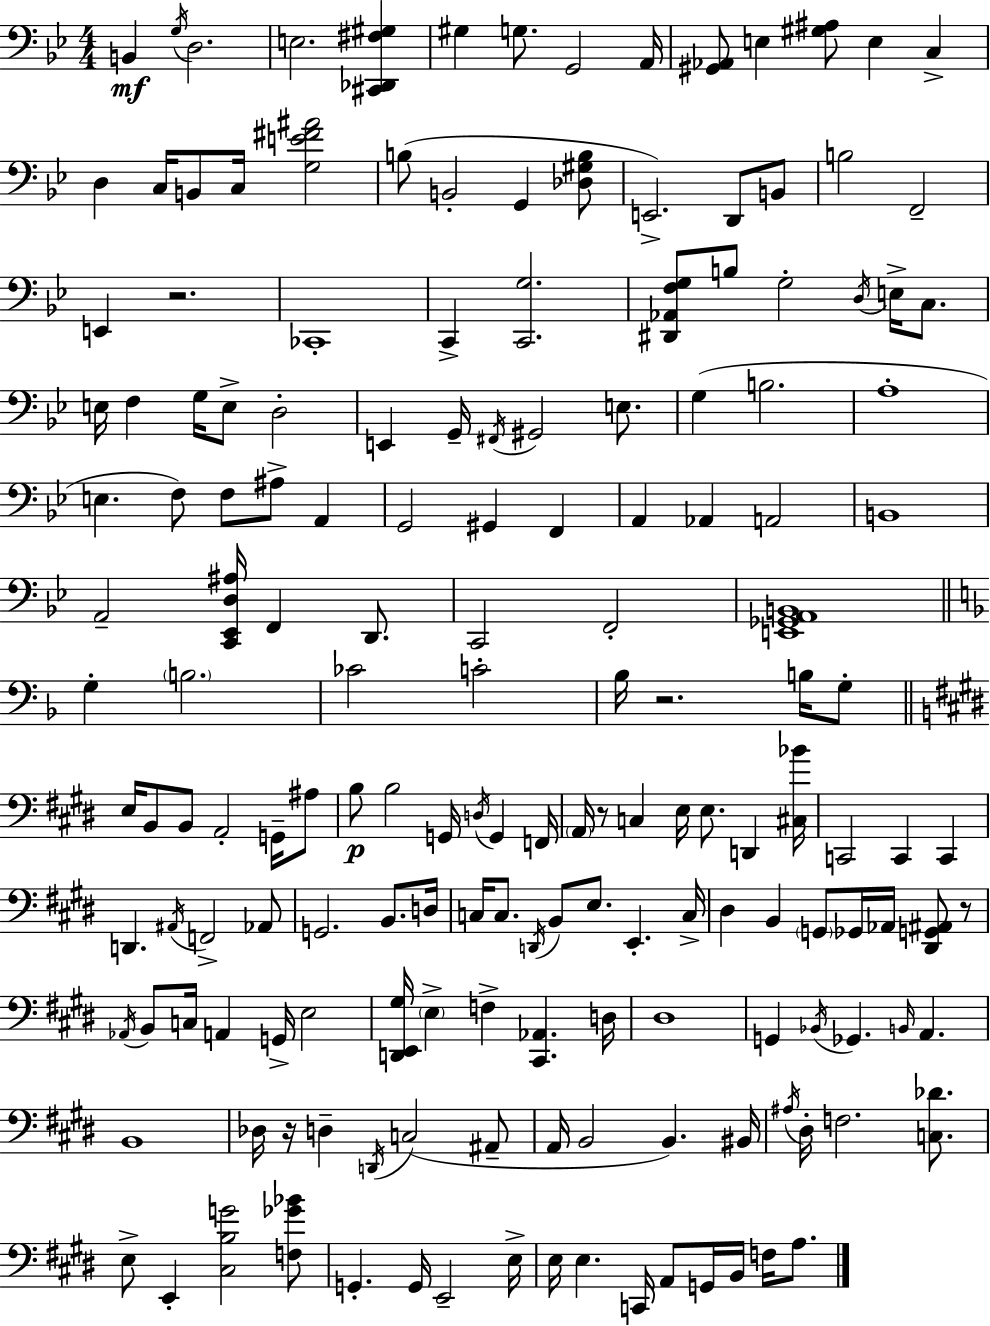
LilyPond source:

{
  \clef bass
  \numericTimeSignature
  \time 4/4
  \key g \minor
  b,4\mf \acciaccatura { g16 } d2. | e2. <cis, des, fis gis>4 | gis4 g8. g,2 a,16 | <gis, aes,>8 e4 <gis ais>8 e4 c4-> | \break d4 c16 b,8 c16 <g e' fis' ais'>2 | b8( b,2-. g,4 <des gis b>8 | e,2.->) d,8 b,8 | b2 f,2-- | \break e,4 r2. | ces,1-. | c,4-> <c, g>2. | <dis, aes, f g>8 b8 g2-. \acciaccatura { d16 } e16-> c8. | \break e16 f4 g16 e8-> d2-. | e,4 g,16-- \acciaccatura { fis,16 } gis,2 e8. | g4( b2. | a1-. | \break e4. f8) f8 ais8-> a,4 | g,2 gis,4 f,4 | a,4 aes,4 a,2 | b,1 | \break a,2-- <c, ees, d ais>16 f,4 d,8. | c,2 f,2-. | <e, ges, a, b,>1 | \bar "||" \break \key f \major g4-. \parenthesize b2. | ces'2 c'2-. | bes16 r2. b16 g8-. | \bar "||" \break \key e \major e16 b,8 b,8 a,2-. g,16-- ais8 | b8\p b2 g,16 \acciaccatura { d16 } g,4 f,16 | \parenthesize a,16 r8 c4 e16 e8. d,4 <cis bes'>16 | c,2 c,4 c,4 | \break d,4. \acciaccatura { ais,16 } f,2-> aes,8 | g,2. b,8. d16 | c16 c8. \acciaccatura { d,16 } b,8 e8. e,4.-. c16-> | dis4 b,4 \parenthesize g,8 ges,16 aes,16 <dis, g, ais,>8 r8 | \break \acciaccatura { aes,16 } b,8 c16 a,4 g,16-> e2 | <d, e, gis>16 \parenthesize e4-> f4-> <cis, aes,>4. d16 | dis1 | g,4 \acciaccatura { bes,16 } ges,4. \grace { b,16 } a,4. | \break b,1 | des16 r16 d4-- \acciaccatura { d,16 }( c2 ais,8-- | a,16 b,2 b,4.) bis,16 | \acciaccatura { ais16 } dis16-. f2. <c des'>8. | \break e8-> e,4-. <cis b g'>2 <f ges' bes'>8 | g,4.-. g,16 e,2-- e16-> | e16 e4. c,16 a,8 g,16 b,16 f16 a8. | \bar "|."
}